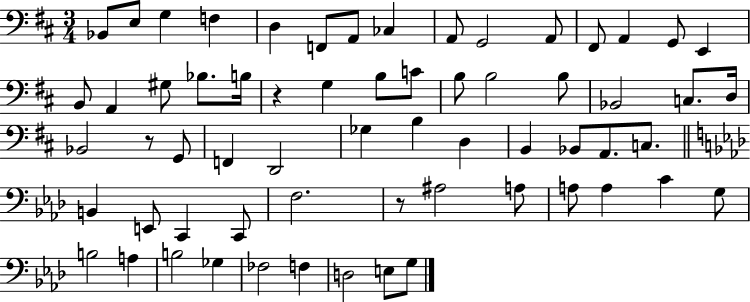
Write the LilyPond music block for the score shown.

{
  \clef bass
  \numericTimeSignature
  \time 3/4
  \key d \major
  bes,8 e8 g4 f4 | d4 f,8 a,8 ces4 | a,8 g,2 a,8 | fis,8 a,4 g,8 e,4 | \break b,8 a,4 gis8 bes8. b16 | r4 g4 b8 c'8 | b8 b2 b8 | bes,2 c8. d16 | \break bes,2 r8 g,8 | f,4 d,2 | ges4 b4 d4 | b,4 bes,8 a,8. c8. | \break \bar "||" \break \key aes \major b,4 e,8 c,4 c,8 | f2. | r8 ais2 a8 | a8 a4 c'4 g8 | \break b2 a4 | b2 ges4 | fes2 f4 | d2 e8 g8 | \break \bar "|."
}